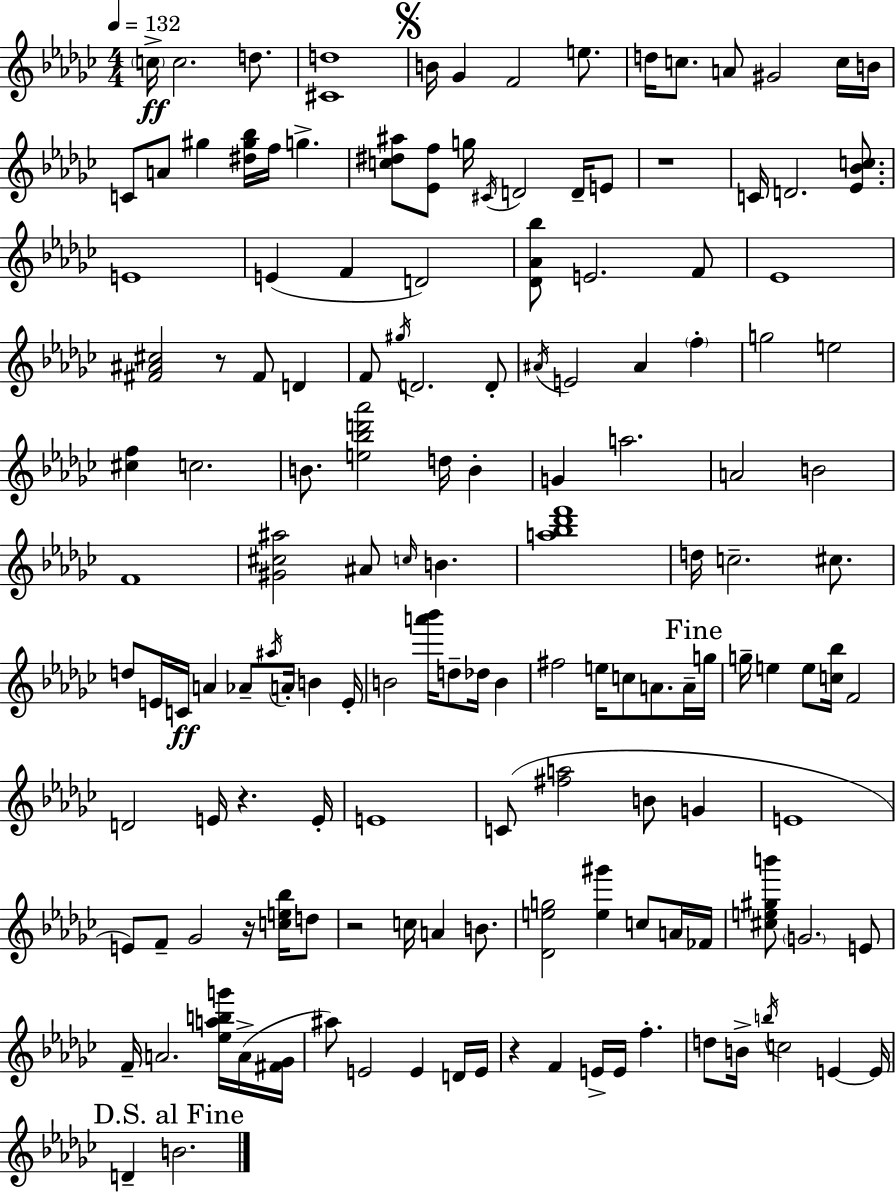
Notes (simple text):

C5/s C5/h. D5/e. [C#4,D5]/w B4/s Gb4/q F4/h E5/e. D5/s C5/e. A4/e G#4/h C5/s B4/s C4/e A4/e G#5/q [D#5,G#5,Bb5]/s F5/s G5/q. [C5,D#5,A#5]/e [Eb4,F5]/e G5/s {C#4/s} D4/h D4/s E4/e R/w C4/s D4/h. [Eb4,Bb4,C5]/e. E4/w E4/q F4/q D4/h [Db4,Ab4,Bb5]/e E4/h. F4/e Eb4/w [F#4,A#4,C#5]/h R/e F#4/e D4/q F4/e {G#5/s} D4/h. D4/e {A#4/s} E4/h A#4/q F5/q G5/h E5/h [C#5,F5]/q C5/h. B4/e. [E5,Bb5,D6,Ab6]/h D5/s B4/q G4/q A5/h. A4/h B4/h F4/w [G#4,C#5,A#5]/h A#4/e {C5/s} B4/q. [A5,Bb5,Db6,F6]/w D5/s C5/h. C#5/e. D5/e E4/s C4/s A4/q Ab4/e {A#5/s} A4/s B4/q E4/s B4/h [A6,Bb6]/s D5/e Db5/s B4/q F#5/h E5/s C5/e A4/e. A4/s G5/s G5/s E5/q E5/e [C5,Bb5]/s F4/h D4/h E4/s R/q. E4/s E4/w C4/e [F#5,A5]/h B4/e G4/q E4/w E4/e F4/e Gb4/h R/s [C5,E5,Bb5]/s D5/e R/h C5/s A4/q B4/e. [Db4,E5,G5]/h [E5,G#6]/q C5/e A4/s Fb4/s [C#5,E5,G#5,B6]/e G4/h. E4/e F4/s A4/h. [Eb5,A5,B5,G6]/s A4/s [F#4,Gb4]/s A#5/e E4/h E4/q D4/s E4/s R/q F4/q E4/s E4/s F5/q. D5/e B4/s {B5/s} C5/h E4/q E4/s D4/q B4/h.